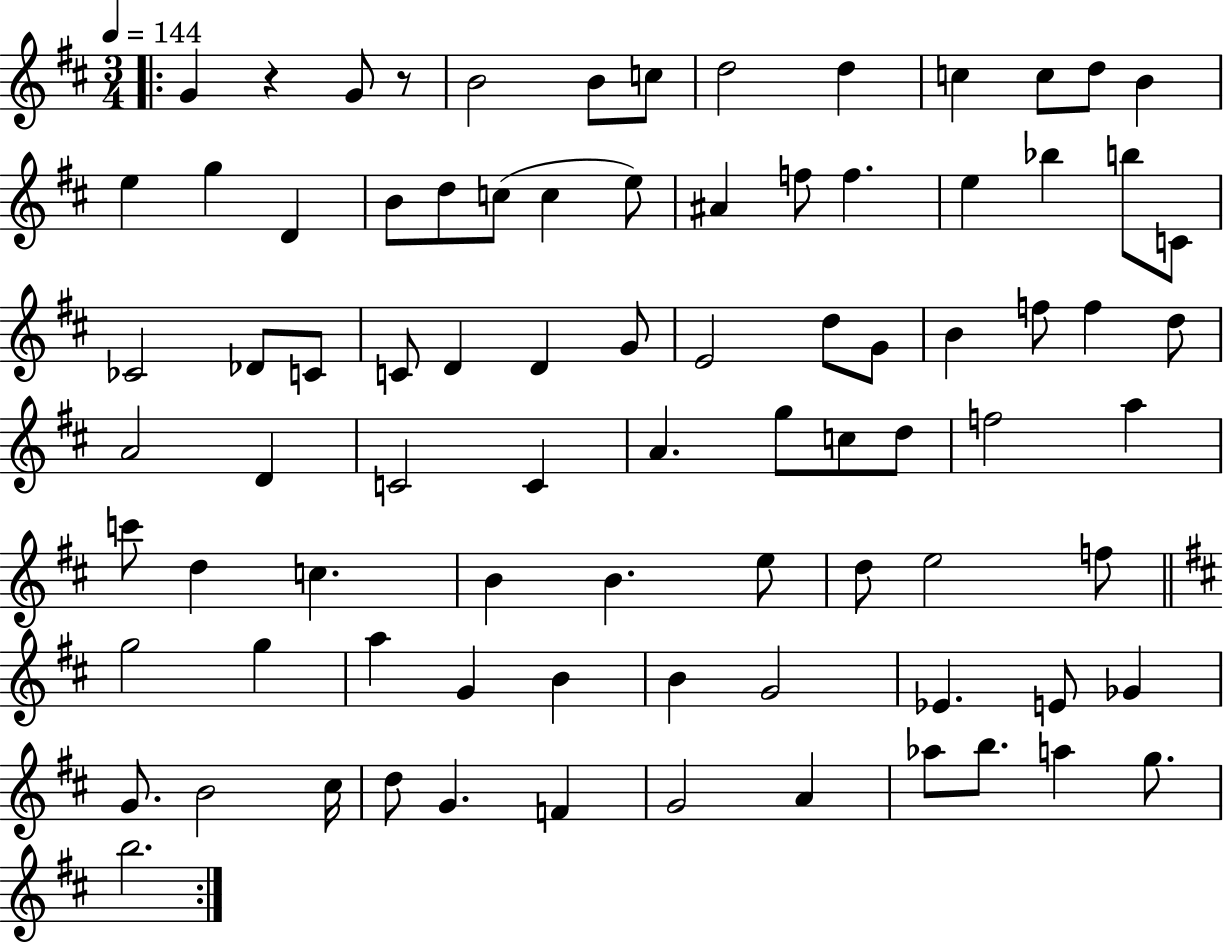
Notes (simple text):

G4/q R/q G4/e R/e B4/h B4/e C5/e D5/h D5/q C5/q C5/e D5/e B4/q E5/q G5/q D4/q B4/e D5/e C5/e C5/q E5/e A#4/q F5/e F5/q. E5/q Bb5/q B5/e C4/e Cb4/h Db4/e C4/e C4/e D4/q D4/q G4/e E4/h D5/e G4/e B4/q F5/e F5/q D5/e A4/h D4/q C4/h C4/q A4/q. G5/e C5/e D5/e F5/h A5/q C6/e D5/q C5/q. B4/q B4/q. E5/e D5/e E5/h F5/e G5/h G5/q A5/q G4/q B4/q B4/q G4/h Eb4/q. E4/e Gb4/q G4/e. B4/h C#5/s D5/e G4/q. F4/q G4/h A4/q Ab5/e B5/e. A5/q G5/e. B5/h.